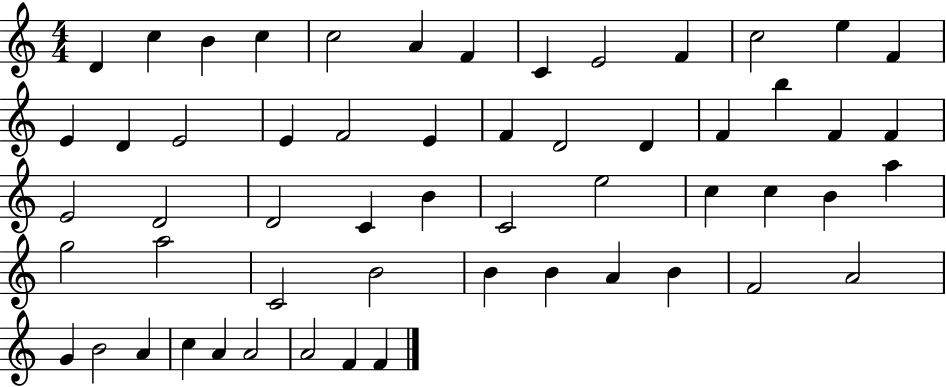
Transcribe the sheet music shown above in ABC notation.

X:1
T:
M:4/4
L:1/8
K:C
D2 c2 B2 c2 | c4 A2 F2 | C2 E4 F2 | c4 e2 F2 |
E2 D2 E4 | E2 F4 E2 | F2 D4 D2 | F2 b2 F2 F2 |
E4 D4 | D4 C2 B2 | C4 e4 | c2 c2 B2 a2 |
g4 a4 | C4 B4 | B2 B2 A2 B2 | F4 A4 |
G2 B4 A2 | c2 A2 A4 | A4 F2 F2 |]